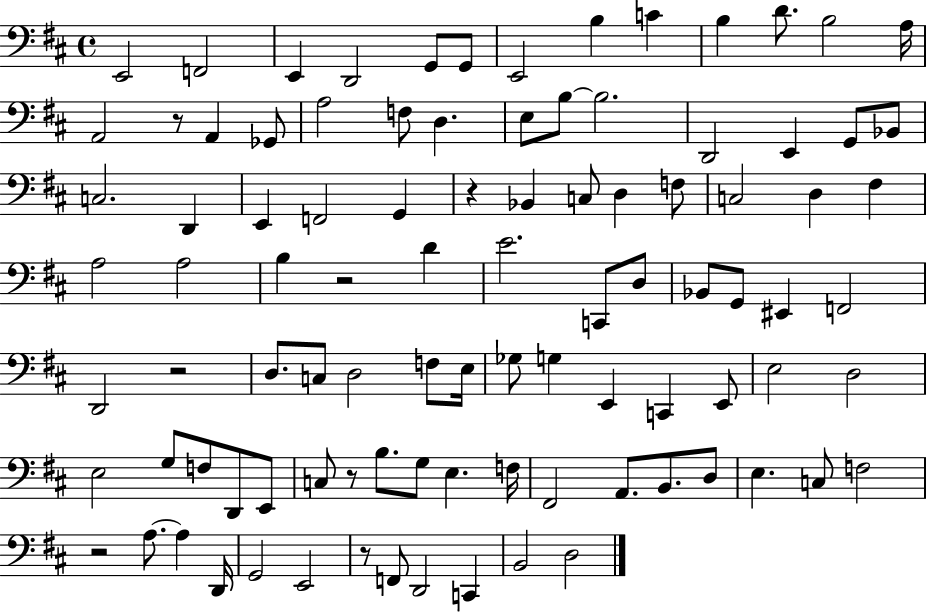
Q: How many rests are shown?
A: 7